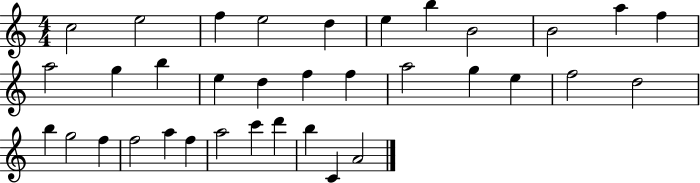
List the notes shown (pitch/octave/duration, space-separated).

C5/h E5/h F5/q E5/h D5/q E5/q B5/q B4/h B4/h A5/q F5/q A5/h G5/q B5/q E5/q D5/q F5/q F5/q A5/h G5/q E5/q F5/h D5/h B5/q G5/h F5/q F5/h A5/q F5/q A5/h C6/q D6/q B5/q C4/q A4/h